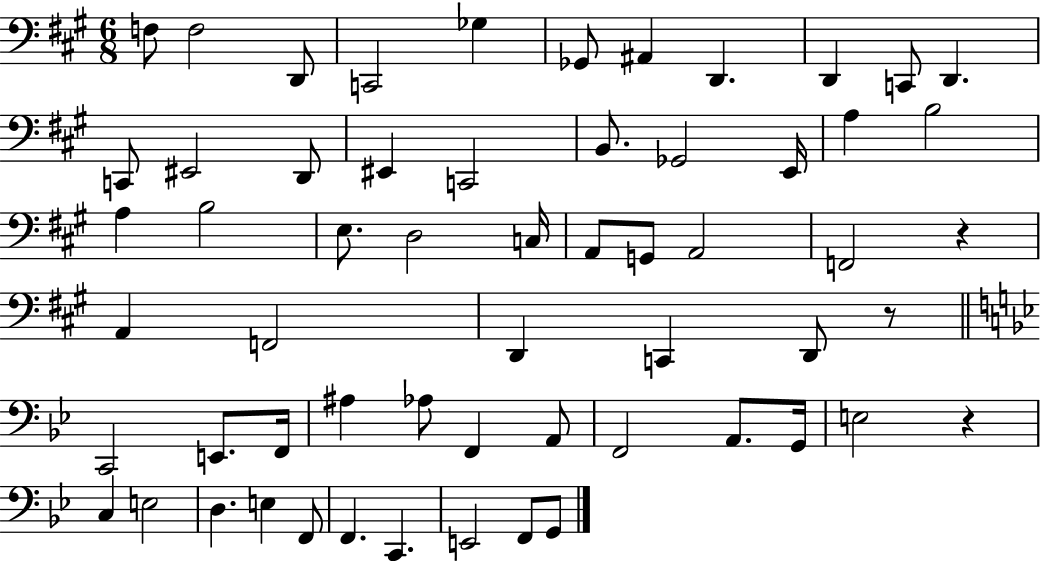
F3/e F3/h D2/e C2/h Gb3/q Gb2/e A#2/q D2/q. D2/q C2/e D2/q. C2/e E#2/h D2/e E#2/q C2/h B2/e. Gb2/h E2/s A3/q B3/h A3/q B3/h E3/e. D3/h C3/s A2/e G2/e A2/h F2/h R/q A2/q F2/h D2/q C2/q D2/e R/e C2/h E2/e. F2/s A#3/q Ab3/e F2/q A2/e F2/h A2/e. G2/s E3/h R/q C3/q E3/h D3/q. E3/q F2/e F2/q. C2/q. E2/h F2/e G2/e